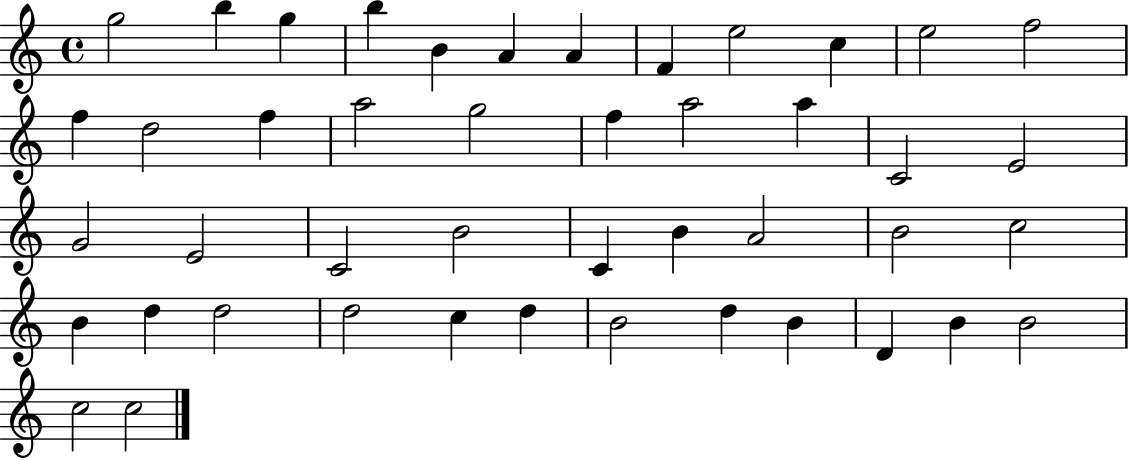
{
  \clef treble
  \time 4/4
  \defaultTimeSignature
  \key c \major
  g''2 b''4 g''4 | b''4 b'4 a'4 a'4 | f'4 e''2 c''4 | e''2 f''2 | \break f''4 d''2 f''4 | a''2 g''2 | f''4 a''2 a''4 | c'2 e'2 | \break g'2 e'2 | c'2 b'2 | c'4 b'4 a'2 | b'2 c''2 | \break b'4 d''4 d''2 | d''2 c''4 d''4 | b'2 d''4 b'4 | d'4 b'4 b'2 | \break c''2 c''2 | \bar "|."
}